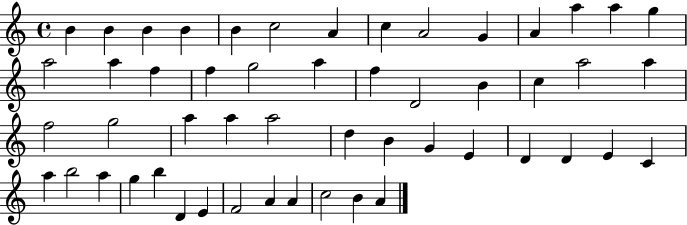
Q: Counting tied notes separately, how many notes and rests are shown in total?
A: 52